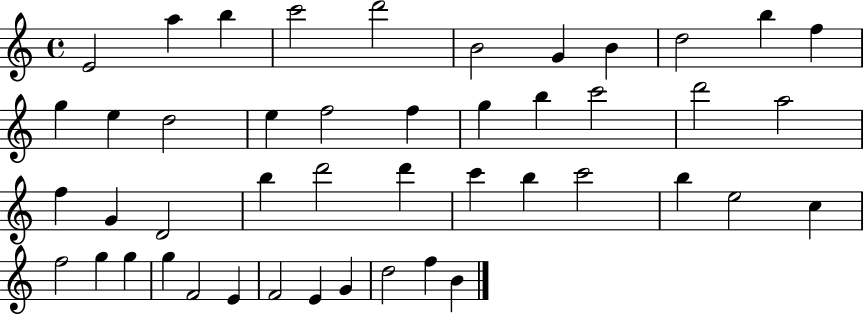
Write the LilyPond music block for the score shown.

{
  \clef treble
  \time 4/4
  \defaultTimeSignature
  \key c \major
  e'2 a''4 b''4 | c'''2 d'''2 | b'2 g'4 b'4 | d''2 b''4 f''4 | \break g''4 e''4 d''2 | e''4 f''2 f''4 | g''4 b''4 c'''2 | d'''2 a''2 | \break f''4 g'4 d'2 | b''4 d'''2 d'''4 | c'''4 b''4 c'''2 | b''4 e''2 c''4 | \break f''2 g''4 g''4 | g''4 f'2 e'4 | f'2 e'4 g'4 | d''2 f''4 b'4 | \break \bar "|."
}